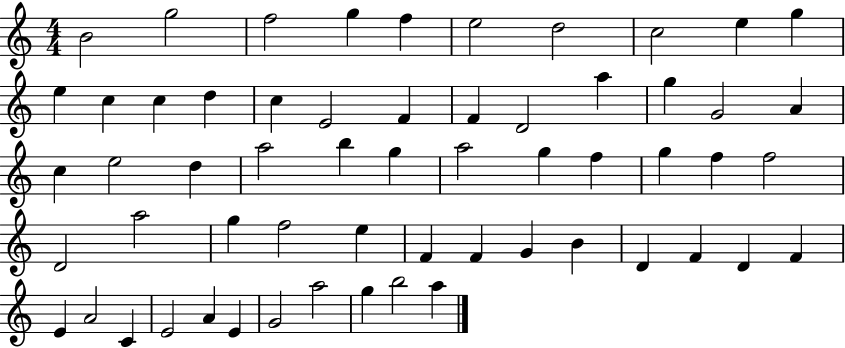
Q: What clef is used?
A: treble